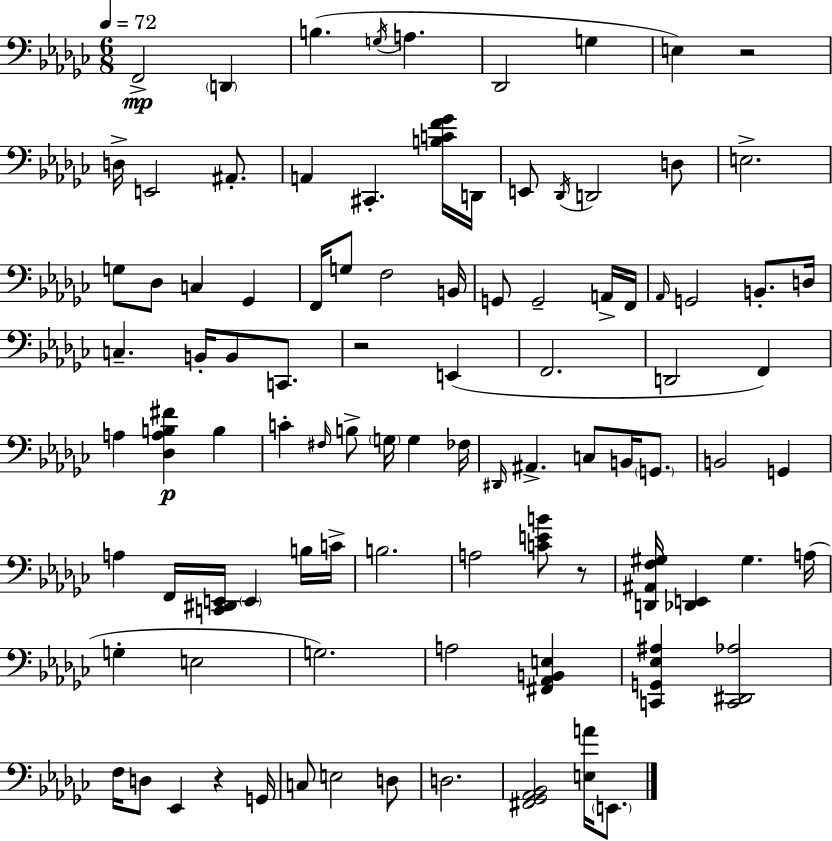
F2/h D2/q B3/q. {G3/s} A3/q. Db2/h G3/q E3/q R/h D3/s E2/h A#2/e. A2/q C#2/q. [B3,C4,F4,Gb4]/s D2/s E2/e {Db2/s} D2/h D3/e E3/h. G3/e Db3/e C3/q Gb2/q F2/s G3/e F3/h B2/s G2/e G2/h A2/s F2/s {Ab2/s} G2/h B2/e. D3/s C3/q. B2/s B2/e C2/e. R/h E2/q F2/h. D2/h F2/q A3/q [Db3,A3,B3,F#4]/q B3/q C4/q {F#3/s} B3/e G3/s G3/q Fb3/s {D#2/s} A#2/q. C3/e B2/s G2/e. B2/h G2/q A3/q F2/s [C2,D#2,E2]/s E2/q B3/s C4/s B3/h. A3/h [C4,E4,B4]/e R/e [D2,A#2,F3,G#3]/s [Db2,E2]/q G#3/q. A3/s G3/q E3/h G3/h. A3/h [F#2,Ab2,B2,E3]/q [C2,G2,Eb3,A#3]/q [C2,D#2,Ab3]/h F3/s D3/e Eb2/q R/q G2/s C3/e E3/h D3/e D3/h. [F#2,Gb2,Ab2,Bb2]/h [E3,A4]/s E2/e.